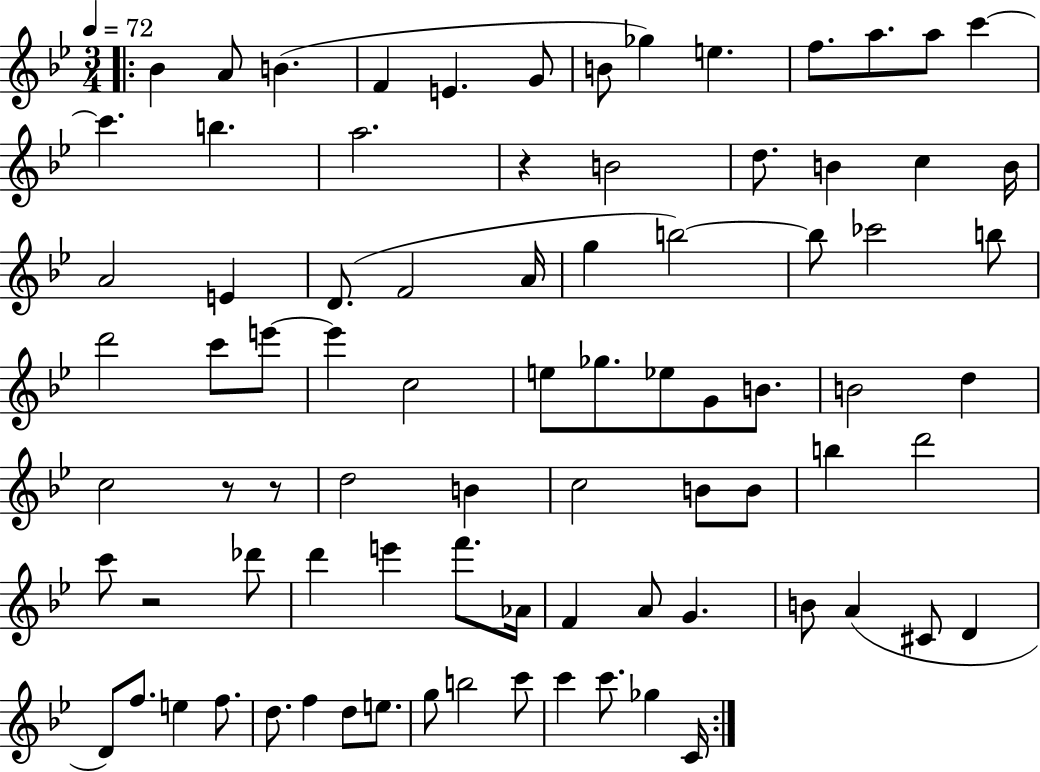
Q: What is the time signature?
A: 3/4